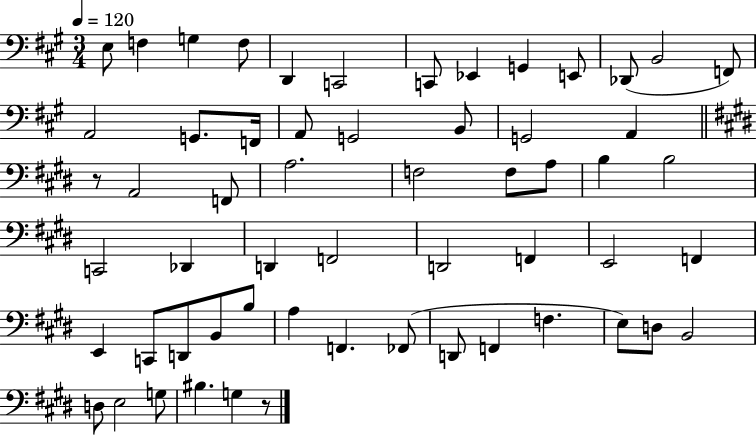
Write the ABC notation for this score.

X:1
T:
M:3/4
L:1/8
Q:1/4=120
K:A clef=bass
E, =F,2 =G,2 =F, | D,,2 =C,,4 | =C,, _E,,2 =G,,2 =E,, | (_D,, B,,4 =F,,) |
A,,4 =G,,3/2 =F,,/2 | A,, =G,,4 B,, | =G,,4 A,,2 ||
K:E clef=bass
z A,,4 =F,, | A,6 | =F,4 =F, A, | B,2 B,4 |
=C,,4 _D,,2 | =D,,2 =F,,4 | =D,,4 =F,,2 | E,,4 =F,,2 |
E,,2 =C,, =D,, B,, B, | A,2 =F,,3 (_F,, | =D,, =F,,2 =F,3 | E,) =D, B,,4 |
=D, E,4 =G, | ^B,3 =G,2 z |]